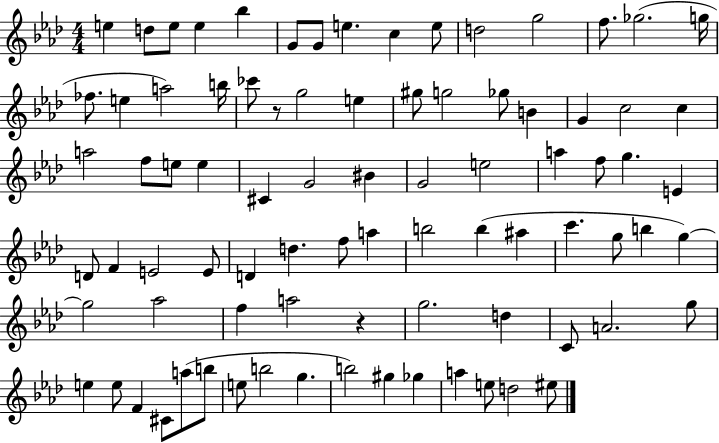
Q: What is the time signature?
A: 4/4